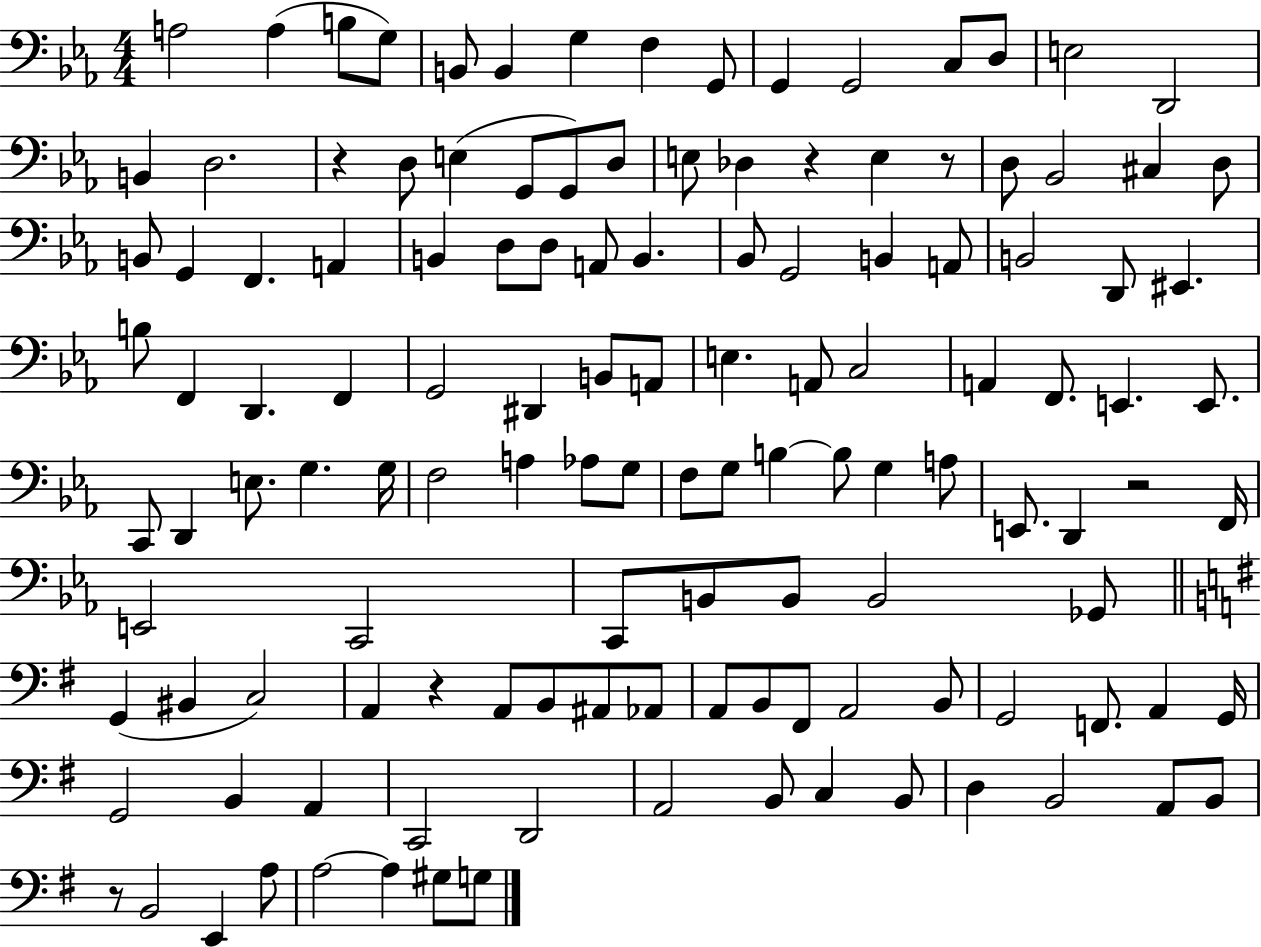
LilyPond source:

{
  \clef bass
  \numericTimeSignature
  \time 4/4
  \key ees \major
  a2 a4( b8 g8) | b,8 b,4 g4 f4 g,8 | g,4 g,2 c8 d8 | e2 d,2 | \break b,4 d2. | r4 d8 e4( g,8 g,8) d8 | e8 des4 r4 e4 r8 | d8 bes,2 cis4 d8 | \break b,8 g,4 f,4. a,4 | b,4 d8 d8 a,8 b,4. | bes,8 g,2 b,4 a,8 | b,2 d,8 eis,4. | \break b8 f,4 d,4. f,4 | g,2 dis,4 b,8 a,8 | e4. a,8 c2 | a,4 f,8. e,4. e,8. | \break c,8 d,4 e8. g4. g16 | f2 a4 aes8 g8 | f8 g8 b4~ b8 g4 a8 | e,8. d,4 r2 f,16 | \break e,2 c,2 | c,8 b,8 b,8 b,2 ges,8 | \bar "||" \break \key g \major g,4( bis,4 c2) | a,4 r4 a,8 b,8 ais,8 aes,8 | a,8 b,8 fis,8 a,2 b,8 | g,2 f,8. a,4 g,16 | \break g,2 b,4 a,4 | c,2 d,2 | a,2 b,8 c4 b,8 | d4 b,2 a,8 b,8 | \break r8 b,2 e,4 a8 | a2~ a4 gis8 g8 | \bar "|."
}